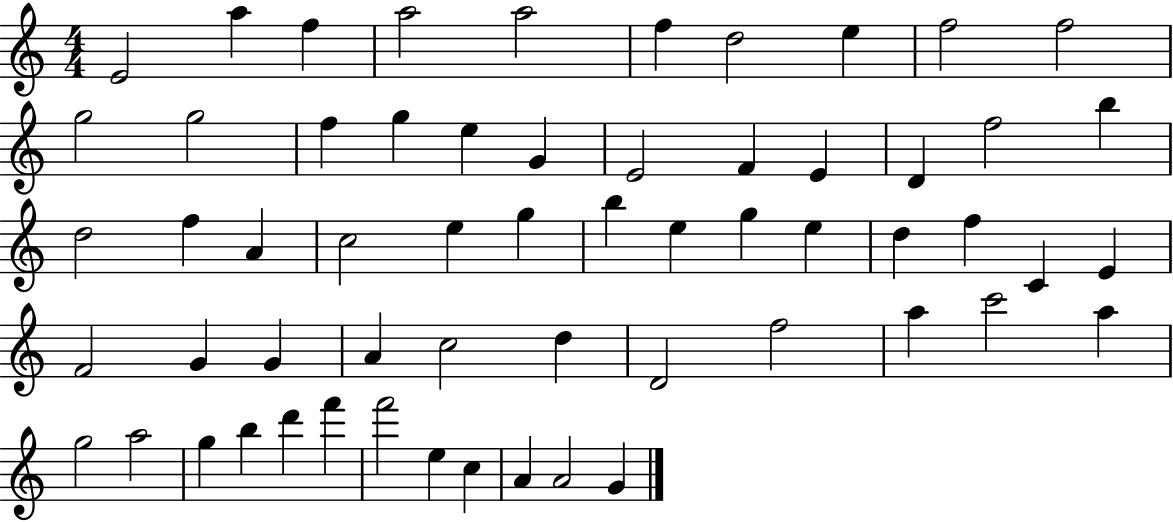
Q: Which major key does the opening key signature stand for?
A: C major